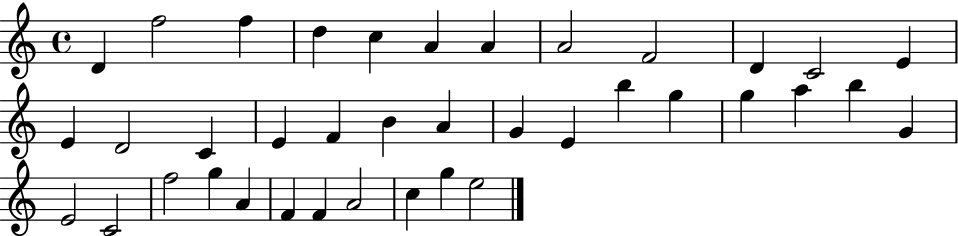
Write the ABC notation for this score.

X:1
T:
M:C
L:1/8
K:C
D2 f4 f2 | d2 c2 A2 A2 | A4 F4 | D2 C4 E2 |
E2 D4 C2 | E2 F2 B2 A2 | G2 E2 b2 g2 | g2 a2 b2 G2 |
E4 C4 | f4 g2 A2 | F2 F2 A4 | c2 g2 e4 |]